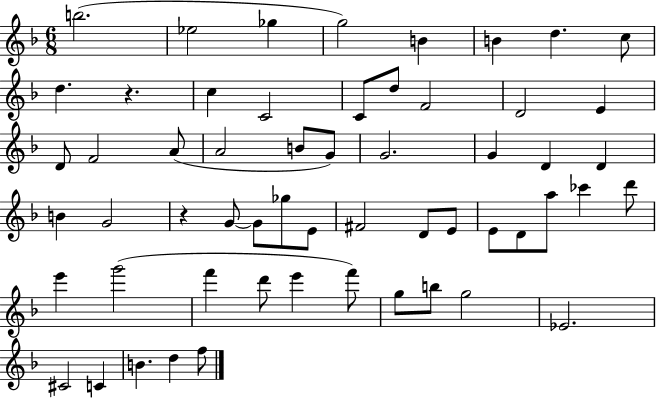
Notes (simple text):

B5/h. Eb5/h Gb5/q G5/h B4/q B4/q D5/q. C5/e D5/q. R/q. C5/q C4/h C4/e D5/e F4/h D4/h E4/q D4/e F4/h A4/e A4/h B4/e G4/e G4/h. G4/q D4/q D4/q B4/q G4/h R/q G4/e G4/e Gb5/e E4/e F#4/h D4/e E4/e E4/e D4/e A5/e Cb6/q D6/e E6/q G6/h F6/q D6/e E6/q F6/e G5/e B5/e G5/h Eb4/h. C#4/h C4/q B4/q. D5/q F5/e